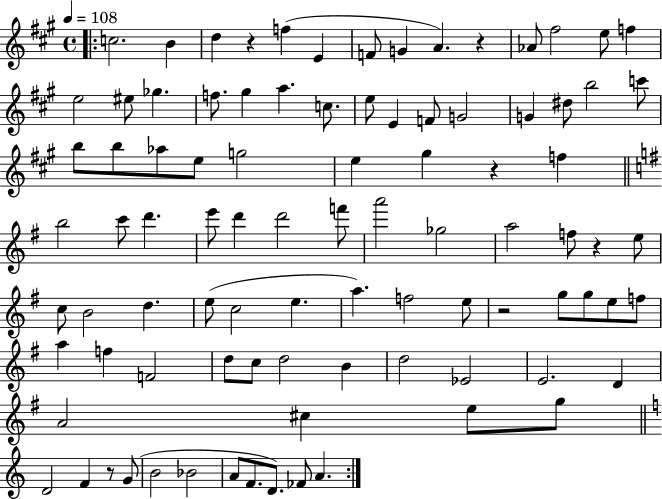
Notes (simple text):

C5/h. B4/q D5/q R/q F5/q E4/q F4/e G4/q A4/q. R/q Ab4/e F#5/h E5/e F5/q E5/h E#5/e Gb5/q. F5/e. G#5/q A5/q. C5/e. E5/e E4/q F4/e G4/h G4/q D#5/e B5/h C6/e B5/e B5/e Ab5/e E5/e G5/h E5/q G#5/q R/q F5/q B5/h C6/e D6/q. E6/e D6/q D6/h F6/e A6/h Gb5/h A5/h F5/e R/q E5/e C5/e B4/h D5/q. E5/e C5/h E5/q. A5/q. F5/h E5/e R/h G5/e G5/e E5/e F5/e A5/q F5/q F4/h D5/e C5/e D5/h B4/q D5/h Eb4/h E4/h. D4/q A4/h C#5/q E5/e G5/e D4/h F4/q R/e G4/e B4/h Bb4/h A4/e F4/e. D4/e. Fb4/e A4/q.